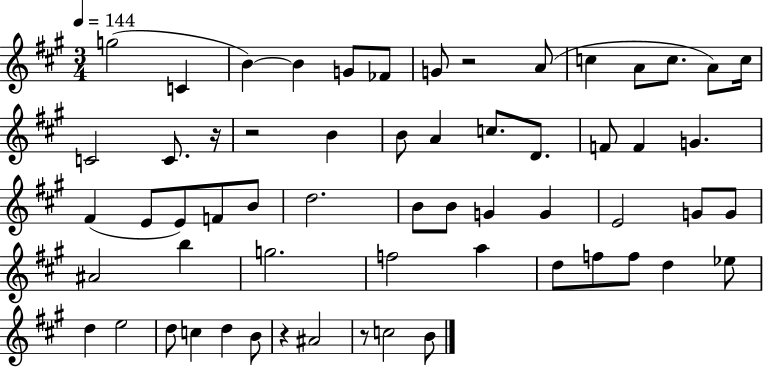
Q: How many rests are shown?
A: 5